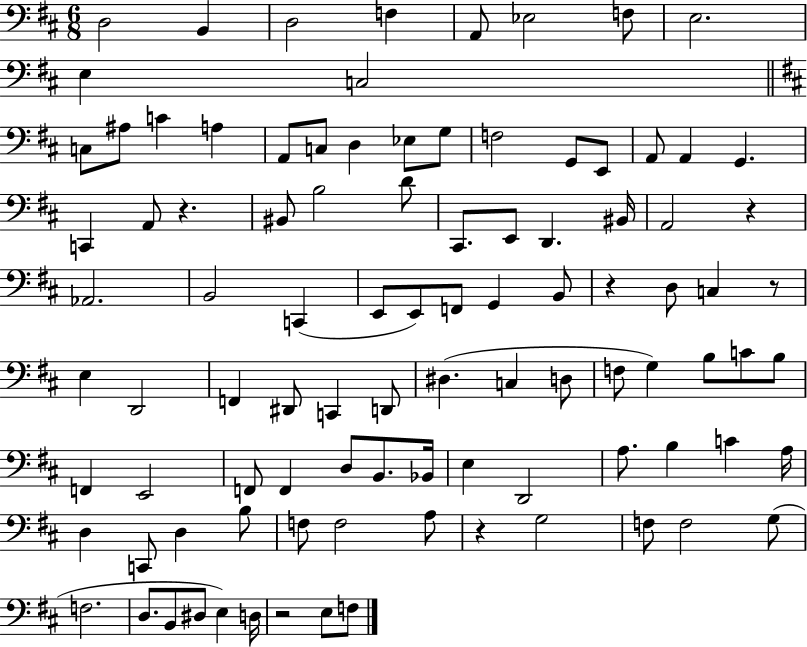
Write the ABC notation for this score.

X:1
T:
M:6/8
L:1/8
K:D clef=bass
D,4 B,,2 | D,4 =F,2 | A,, _E,4 =F, | E,6 |
E,2 =C,4 ||
K:Bm clef=bass
=C, ^A, =C2 =A,2 | A,, =C, D,2 _E, G, | =F,4 G,, E,, | A,, A,,2 G,,3 |
=C,,2 A,, z3 | ^B,, =B,4 D | C,,3/2 E,, D,,3 ^B,,/2 | A,,4 z2 |
_A,,6 | B,,4 (=C,,2 | E,, E,,) =F,, G,,2 B,, | z2 D, =C,2 z |
E,2 D,,4 | =F,,2 ^D,, =C,,2 =D,, | (^D,3 =C,2 =D, | =F, G,2) B, =C B, |
=F,,2 E,,4 | =F,, =F,,2 D, B,,3/2 _B,,/2 | E,2 D,,4 | A,3/2 B,2 =C2 A,/2 |
D,2 =C,, D,2 B, | =F, =F,4 A, | z2 G,4 | =F, =F,4 (G, |
=F,6 | D,3/2 B,, ^D, E,2) =D,/2 | z4 E, =F, |]